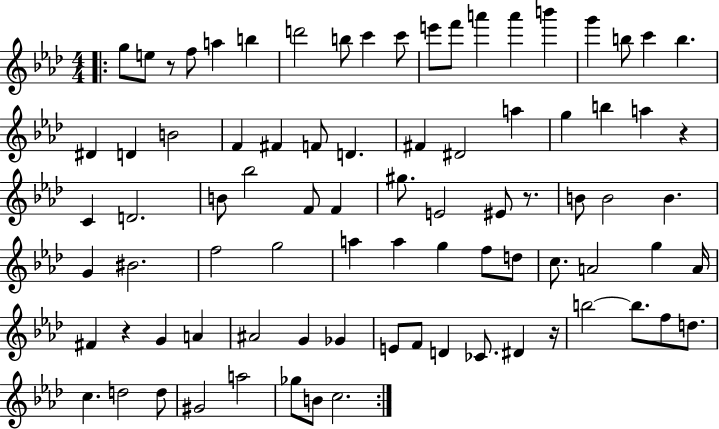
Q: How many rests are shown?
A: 5